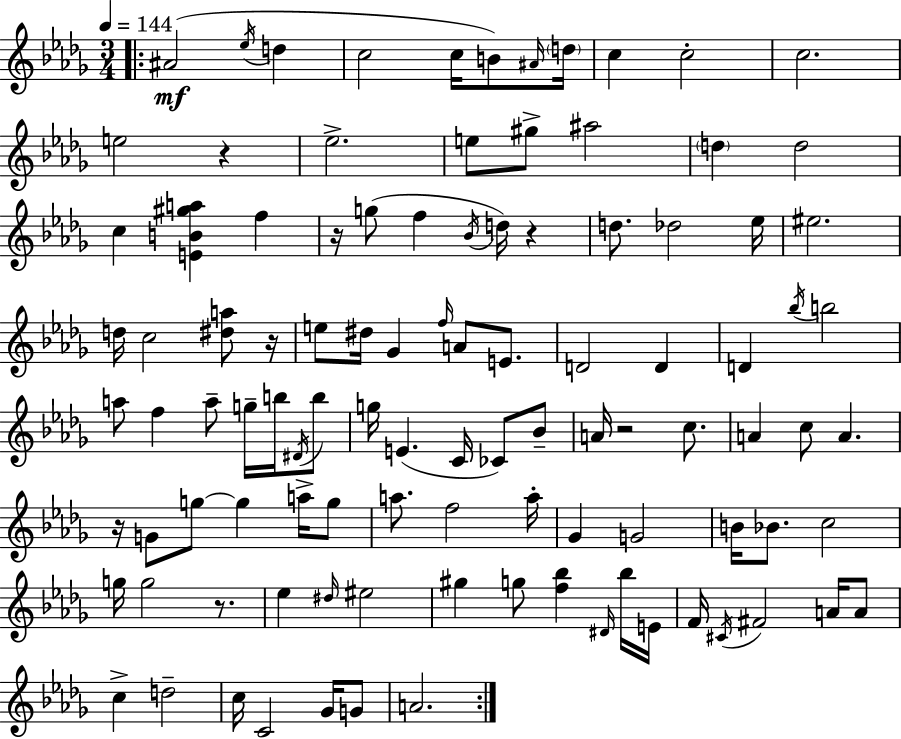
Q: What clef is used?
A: treble